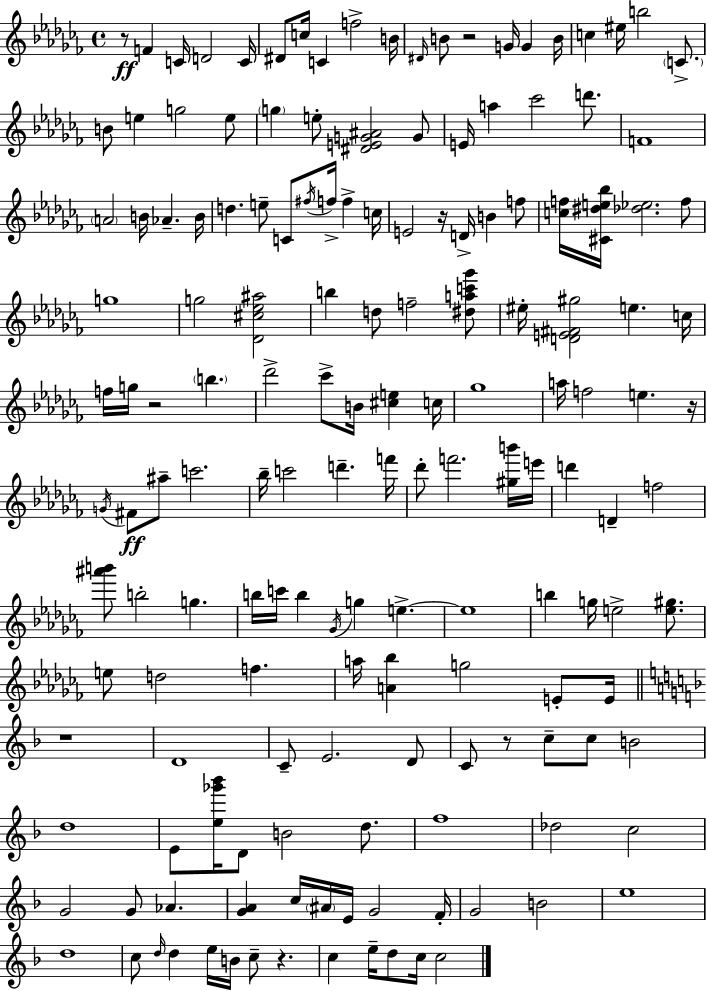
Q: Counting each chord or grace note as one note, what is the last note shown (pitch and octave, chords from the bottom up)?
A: C5